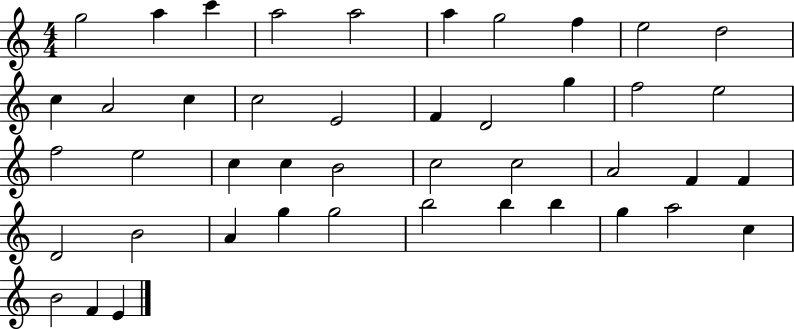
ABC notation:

X:1
T:
M:4/4
L:1/8
K:C
g4 a2 c'2 | a4 a4 | a2 g4 f2 | e4 d4 |
c2 A4 c2 | c4 E4 | F2 D4 g2 | f4 e4 |
f4 e4 | c2 c2 B4 | c4 c4 | A4 F2 F2 |
D4 B4 | A2 g2 g4 | b4 b2 b2 | g2 a4 c2 |
B4 F2 E2 |]